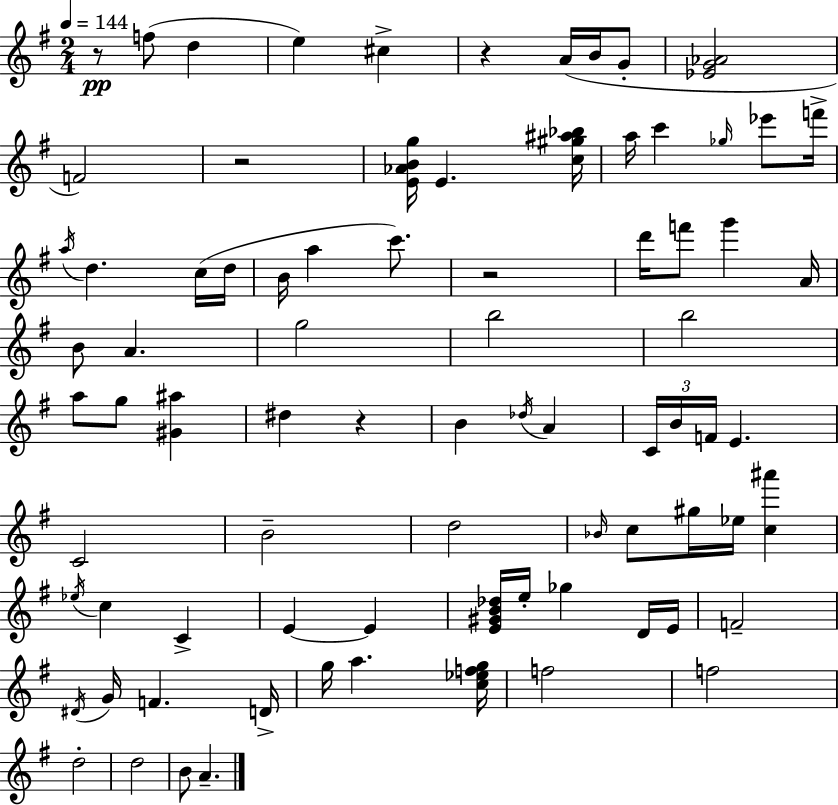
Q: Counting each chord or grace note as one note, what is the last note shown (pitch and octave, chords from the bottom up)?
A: A4